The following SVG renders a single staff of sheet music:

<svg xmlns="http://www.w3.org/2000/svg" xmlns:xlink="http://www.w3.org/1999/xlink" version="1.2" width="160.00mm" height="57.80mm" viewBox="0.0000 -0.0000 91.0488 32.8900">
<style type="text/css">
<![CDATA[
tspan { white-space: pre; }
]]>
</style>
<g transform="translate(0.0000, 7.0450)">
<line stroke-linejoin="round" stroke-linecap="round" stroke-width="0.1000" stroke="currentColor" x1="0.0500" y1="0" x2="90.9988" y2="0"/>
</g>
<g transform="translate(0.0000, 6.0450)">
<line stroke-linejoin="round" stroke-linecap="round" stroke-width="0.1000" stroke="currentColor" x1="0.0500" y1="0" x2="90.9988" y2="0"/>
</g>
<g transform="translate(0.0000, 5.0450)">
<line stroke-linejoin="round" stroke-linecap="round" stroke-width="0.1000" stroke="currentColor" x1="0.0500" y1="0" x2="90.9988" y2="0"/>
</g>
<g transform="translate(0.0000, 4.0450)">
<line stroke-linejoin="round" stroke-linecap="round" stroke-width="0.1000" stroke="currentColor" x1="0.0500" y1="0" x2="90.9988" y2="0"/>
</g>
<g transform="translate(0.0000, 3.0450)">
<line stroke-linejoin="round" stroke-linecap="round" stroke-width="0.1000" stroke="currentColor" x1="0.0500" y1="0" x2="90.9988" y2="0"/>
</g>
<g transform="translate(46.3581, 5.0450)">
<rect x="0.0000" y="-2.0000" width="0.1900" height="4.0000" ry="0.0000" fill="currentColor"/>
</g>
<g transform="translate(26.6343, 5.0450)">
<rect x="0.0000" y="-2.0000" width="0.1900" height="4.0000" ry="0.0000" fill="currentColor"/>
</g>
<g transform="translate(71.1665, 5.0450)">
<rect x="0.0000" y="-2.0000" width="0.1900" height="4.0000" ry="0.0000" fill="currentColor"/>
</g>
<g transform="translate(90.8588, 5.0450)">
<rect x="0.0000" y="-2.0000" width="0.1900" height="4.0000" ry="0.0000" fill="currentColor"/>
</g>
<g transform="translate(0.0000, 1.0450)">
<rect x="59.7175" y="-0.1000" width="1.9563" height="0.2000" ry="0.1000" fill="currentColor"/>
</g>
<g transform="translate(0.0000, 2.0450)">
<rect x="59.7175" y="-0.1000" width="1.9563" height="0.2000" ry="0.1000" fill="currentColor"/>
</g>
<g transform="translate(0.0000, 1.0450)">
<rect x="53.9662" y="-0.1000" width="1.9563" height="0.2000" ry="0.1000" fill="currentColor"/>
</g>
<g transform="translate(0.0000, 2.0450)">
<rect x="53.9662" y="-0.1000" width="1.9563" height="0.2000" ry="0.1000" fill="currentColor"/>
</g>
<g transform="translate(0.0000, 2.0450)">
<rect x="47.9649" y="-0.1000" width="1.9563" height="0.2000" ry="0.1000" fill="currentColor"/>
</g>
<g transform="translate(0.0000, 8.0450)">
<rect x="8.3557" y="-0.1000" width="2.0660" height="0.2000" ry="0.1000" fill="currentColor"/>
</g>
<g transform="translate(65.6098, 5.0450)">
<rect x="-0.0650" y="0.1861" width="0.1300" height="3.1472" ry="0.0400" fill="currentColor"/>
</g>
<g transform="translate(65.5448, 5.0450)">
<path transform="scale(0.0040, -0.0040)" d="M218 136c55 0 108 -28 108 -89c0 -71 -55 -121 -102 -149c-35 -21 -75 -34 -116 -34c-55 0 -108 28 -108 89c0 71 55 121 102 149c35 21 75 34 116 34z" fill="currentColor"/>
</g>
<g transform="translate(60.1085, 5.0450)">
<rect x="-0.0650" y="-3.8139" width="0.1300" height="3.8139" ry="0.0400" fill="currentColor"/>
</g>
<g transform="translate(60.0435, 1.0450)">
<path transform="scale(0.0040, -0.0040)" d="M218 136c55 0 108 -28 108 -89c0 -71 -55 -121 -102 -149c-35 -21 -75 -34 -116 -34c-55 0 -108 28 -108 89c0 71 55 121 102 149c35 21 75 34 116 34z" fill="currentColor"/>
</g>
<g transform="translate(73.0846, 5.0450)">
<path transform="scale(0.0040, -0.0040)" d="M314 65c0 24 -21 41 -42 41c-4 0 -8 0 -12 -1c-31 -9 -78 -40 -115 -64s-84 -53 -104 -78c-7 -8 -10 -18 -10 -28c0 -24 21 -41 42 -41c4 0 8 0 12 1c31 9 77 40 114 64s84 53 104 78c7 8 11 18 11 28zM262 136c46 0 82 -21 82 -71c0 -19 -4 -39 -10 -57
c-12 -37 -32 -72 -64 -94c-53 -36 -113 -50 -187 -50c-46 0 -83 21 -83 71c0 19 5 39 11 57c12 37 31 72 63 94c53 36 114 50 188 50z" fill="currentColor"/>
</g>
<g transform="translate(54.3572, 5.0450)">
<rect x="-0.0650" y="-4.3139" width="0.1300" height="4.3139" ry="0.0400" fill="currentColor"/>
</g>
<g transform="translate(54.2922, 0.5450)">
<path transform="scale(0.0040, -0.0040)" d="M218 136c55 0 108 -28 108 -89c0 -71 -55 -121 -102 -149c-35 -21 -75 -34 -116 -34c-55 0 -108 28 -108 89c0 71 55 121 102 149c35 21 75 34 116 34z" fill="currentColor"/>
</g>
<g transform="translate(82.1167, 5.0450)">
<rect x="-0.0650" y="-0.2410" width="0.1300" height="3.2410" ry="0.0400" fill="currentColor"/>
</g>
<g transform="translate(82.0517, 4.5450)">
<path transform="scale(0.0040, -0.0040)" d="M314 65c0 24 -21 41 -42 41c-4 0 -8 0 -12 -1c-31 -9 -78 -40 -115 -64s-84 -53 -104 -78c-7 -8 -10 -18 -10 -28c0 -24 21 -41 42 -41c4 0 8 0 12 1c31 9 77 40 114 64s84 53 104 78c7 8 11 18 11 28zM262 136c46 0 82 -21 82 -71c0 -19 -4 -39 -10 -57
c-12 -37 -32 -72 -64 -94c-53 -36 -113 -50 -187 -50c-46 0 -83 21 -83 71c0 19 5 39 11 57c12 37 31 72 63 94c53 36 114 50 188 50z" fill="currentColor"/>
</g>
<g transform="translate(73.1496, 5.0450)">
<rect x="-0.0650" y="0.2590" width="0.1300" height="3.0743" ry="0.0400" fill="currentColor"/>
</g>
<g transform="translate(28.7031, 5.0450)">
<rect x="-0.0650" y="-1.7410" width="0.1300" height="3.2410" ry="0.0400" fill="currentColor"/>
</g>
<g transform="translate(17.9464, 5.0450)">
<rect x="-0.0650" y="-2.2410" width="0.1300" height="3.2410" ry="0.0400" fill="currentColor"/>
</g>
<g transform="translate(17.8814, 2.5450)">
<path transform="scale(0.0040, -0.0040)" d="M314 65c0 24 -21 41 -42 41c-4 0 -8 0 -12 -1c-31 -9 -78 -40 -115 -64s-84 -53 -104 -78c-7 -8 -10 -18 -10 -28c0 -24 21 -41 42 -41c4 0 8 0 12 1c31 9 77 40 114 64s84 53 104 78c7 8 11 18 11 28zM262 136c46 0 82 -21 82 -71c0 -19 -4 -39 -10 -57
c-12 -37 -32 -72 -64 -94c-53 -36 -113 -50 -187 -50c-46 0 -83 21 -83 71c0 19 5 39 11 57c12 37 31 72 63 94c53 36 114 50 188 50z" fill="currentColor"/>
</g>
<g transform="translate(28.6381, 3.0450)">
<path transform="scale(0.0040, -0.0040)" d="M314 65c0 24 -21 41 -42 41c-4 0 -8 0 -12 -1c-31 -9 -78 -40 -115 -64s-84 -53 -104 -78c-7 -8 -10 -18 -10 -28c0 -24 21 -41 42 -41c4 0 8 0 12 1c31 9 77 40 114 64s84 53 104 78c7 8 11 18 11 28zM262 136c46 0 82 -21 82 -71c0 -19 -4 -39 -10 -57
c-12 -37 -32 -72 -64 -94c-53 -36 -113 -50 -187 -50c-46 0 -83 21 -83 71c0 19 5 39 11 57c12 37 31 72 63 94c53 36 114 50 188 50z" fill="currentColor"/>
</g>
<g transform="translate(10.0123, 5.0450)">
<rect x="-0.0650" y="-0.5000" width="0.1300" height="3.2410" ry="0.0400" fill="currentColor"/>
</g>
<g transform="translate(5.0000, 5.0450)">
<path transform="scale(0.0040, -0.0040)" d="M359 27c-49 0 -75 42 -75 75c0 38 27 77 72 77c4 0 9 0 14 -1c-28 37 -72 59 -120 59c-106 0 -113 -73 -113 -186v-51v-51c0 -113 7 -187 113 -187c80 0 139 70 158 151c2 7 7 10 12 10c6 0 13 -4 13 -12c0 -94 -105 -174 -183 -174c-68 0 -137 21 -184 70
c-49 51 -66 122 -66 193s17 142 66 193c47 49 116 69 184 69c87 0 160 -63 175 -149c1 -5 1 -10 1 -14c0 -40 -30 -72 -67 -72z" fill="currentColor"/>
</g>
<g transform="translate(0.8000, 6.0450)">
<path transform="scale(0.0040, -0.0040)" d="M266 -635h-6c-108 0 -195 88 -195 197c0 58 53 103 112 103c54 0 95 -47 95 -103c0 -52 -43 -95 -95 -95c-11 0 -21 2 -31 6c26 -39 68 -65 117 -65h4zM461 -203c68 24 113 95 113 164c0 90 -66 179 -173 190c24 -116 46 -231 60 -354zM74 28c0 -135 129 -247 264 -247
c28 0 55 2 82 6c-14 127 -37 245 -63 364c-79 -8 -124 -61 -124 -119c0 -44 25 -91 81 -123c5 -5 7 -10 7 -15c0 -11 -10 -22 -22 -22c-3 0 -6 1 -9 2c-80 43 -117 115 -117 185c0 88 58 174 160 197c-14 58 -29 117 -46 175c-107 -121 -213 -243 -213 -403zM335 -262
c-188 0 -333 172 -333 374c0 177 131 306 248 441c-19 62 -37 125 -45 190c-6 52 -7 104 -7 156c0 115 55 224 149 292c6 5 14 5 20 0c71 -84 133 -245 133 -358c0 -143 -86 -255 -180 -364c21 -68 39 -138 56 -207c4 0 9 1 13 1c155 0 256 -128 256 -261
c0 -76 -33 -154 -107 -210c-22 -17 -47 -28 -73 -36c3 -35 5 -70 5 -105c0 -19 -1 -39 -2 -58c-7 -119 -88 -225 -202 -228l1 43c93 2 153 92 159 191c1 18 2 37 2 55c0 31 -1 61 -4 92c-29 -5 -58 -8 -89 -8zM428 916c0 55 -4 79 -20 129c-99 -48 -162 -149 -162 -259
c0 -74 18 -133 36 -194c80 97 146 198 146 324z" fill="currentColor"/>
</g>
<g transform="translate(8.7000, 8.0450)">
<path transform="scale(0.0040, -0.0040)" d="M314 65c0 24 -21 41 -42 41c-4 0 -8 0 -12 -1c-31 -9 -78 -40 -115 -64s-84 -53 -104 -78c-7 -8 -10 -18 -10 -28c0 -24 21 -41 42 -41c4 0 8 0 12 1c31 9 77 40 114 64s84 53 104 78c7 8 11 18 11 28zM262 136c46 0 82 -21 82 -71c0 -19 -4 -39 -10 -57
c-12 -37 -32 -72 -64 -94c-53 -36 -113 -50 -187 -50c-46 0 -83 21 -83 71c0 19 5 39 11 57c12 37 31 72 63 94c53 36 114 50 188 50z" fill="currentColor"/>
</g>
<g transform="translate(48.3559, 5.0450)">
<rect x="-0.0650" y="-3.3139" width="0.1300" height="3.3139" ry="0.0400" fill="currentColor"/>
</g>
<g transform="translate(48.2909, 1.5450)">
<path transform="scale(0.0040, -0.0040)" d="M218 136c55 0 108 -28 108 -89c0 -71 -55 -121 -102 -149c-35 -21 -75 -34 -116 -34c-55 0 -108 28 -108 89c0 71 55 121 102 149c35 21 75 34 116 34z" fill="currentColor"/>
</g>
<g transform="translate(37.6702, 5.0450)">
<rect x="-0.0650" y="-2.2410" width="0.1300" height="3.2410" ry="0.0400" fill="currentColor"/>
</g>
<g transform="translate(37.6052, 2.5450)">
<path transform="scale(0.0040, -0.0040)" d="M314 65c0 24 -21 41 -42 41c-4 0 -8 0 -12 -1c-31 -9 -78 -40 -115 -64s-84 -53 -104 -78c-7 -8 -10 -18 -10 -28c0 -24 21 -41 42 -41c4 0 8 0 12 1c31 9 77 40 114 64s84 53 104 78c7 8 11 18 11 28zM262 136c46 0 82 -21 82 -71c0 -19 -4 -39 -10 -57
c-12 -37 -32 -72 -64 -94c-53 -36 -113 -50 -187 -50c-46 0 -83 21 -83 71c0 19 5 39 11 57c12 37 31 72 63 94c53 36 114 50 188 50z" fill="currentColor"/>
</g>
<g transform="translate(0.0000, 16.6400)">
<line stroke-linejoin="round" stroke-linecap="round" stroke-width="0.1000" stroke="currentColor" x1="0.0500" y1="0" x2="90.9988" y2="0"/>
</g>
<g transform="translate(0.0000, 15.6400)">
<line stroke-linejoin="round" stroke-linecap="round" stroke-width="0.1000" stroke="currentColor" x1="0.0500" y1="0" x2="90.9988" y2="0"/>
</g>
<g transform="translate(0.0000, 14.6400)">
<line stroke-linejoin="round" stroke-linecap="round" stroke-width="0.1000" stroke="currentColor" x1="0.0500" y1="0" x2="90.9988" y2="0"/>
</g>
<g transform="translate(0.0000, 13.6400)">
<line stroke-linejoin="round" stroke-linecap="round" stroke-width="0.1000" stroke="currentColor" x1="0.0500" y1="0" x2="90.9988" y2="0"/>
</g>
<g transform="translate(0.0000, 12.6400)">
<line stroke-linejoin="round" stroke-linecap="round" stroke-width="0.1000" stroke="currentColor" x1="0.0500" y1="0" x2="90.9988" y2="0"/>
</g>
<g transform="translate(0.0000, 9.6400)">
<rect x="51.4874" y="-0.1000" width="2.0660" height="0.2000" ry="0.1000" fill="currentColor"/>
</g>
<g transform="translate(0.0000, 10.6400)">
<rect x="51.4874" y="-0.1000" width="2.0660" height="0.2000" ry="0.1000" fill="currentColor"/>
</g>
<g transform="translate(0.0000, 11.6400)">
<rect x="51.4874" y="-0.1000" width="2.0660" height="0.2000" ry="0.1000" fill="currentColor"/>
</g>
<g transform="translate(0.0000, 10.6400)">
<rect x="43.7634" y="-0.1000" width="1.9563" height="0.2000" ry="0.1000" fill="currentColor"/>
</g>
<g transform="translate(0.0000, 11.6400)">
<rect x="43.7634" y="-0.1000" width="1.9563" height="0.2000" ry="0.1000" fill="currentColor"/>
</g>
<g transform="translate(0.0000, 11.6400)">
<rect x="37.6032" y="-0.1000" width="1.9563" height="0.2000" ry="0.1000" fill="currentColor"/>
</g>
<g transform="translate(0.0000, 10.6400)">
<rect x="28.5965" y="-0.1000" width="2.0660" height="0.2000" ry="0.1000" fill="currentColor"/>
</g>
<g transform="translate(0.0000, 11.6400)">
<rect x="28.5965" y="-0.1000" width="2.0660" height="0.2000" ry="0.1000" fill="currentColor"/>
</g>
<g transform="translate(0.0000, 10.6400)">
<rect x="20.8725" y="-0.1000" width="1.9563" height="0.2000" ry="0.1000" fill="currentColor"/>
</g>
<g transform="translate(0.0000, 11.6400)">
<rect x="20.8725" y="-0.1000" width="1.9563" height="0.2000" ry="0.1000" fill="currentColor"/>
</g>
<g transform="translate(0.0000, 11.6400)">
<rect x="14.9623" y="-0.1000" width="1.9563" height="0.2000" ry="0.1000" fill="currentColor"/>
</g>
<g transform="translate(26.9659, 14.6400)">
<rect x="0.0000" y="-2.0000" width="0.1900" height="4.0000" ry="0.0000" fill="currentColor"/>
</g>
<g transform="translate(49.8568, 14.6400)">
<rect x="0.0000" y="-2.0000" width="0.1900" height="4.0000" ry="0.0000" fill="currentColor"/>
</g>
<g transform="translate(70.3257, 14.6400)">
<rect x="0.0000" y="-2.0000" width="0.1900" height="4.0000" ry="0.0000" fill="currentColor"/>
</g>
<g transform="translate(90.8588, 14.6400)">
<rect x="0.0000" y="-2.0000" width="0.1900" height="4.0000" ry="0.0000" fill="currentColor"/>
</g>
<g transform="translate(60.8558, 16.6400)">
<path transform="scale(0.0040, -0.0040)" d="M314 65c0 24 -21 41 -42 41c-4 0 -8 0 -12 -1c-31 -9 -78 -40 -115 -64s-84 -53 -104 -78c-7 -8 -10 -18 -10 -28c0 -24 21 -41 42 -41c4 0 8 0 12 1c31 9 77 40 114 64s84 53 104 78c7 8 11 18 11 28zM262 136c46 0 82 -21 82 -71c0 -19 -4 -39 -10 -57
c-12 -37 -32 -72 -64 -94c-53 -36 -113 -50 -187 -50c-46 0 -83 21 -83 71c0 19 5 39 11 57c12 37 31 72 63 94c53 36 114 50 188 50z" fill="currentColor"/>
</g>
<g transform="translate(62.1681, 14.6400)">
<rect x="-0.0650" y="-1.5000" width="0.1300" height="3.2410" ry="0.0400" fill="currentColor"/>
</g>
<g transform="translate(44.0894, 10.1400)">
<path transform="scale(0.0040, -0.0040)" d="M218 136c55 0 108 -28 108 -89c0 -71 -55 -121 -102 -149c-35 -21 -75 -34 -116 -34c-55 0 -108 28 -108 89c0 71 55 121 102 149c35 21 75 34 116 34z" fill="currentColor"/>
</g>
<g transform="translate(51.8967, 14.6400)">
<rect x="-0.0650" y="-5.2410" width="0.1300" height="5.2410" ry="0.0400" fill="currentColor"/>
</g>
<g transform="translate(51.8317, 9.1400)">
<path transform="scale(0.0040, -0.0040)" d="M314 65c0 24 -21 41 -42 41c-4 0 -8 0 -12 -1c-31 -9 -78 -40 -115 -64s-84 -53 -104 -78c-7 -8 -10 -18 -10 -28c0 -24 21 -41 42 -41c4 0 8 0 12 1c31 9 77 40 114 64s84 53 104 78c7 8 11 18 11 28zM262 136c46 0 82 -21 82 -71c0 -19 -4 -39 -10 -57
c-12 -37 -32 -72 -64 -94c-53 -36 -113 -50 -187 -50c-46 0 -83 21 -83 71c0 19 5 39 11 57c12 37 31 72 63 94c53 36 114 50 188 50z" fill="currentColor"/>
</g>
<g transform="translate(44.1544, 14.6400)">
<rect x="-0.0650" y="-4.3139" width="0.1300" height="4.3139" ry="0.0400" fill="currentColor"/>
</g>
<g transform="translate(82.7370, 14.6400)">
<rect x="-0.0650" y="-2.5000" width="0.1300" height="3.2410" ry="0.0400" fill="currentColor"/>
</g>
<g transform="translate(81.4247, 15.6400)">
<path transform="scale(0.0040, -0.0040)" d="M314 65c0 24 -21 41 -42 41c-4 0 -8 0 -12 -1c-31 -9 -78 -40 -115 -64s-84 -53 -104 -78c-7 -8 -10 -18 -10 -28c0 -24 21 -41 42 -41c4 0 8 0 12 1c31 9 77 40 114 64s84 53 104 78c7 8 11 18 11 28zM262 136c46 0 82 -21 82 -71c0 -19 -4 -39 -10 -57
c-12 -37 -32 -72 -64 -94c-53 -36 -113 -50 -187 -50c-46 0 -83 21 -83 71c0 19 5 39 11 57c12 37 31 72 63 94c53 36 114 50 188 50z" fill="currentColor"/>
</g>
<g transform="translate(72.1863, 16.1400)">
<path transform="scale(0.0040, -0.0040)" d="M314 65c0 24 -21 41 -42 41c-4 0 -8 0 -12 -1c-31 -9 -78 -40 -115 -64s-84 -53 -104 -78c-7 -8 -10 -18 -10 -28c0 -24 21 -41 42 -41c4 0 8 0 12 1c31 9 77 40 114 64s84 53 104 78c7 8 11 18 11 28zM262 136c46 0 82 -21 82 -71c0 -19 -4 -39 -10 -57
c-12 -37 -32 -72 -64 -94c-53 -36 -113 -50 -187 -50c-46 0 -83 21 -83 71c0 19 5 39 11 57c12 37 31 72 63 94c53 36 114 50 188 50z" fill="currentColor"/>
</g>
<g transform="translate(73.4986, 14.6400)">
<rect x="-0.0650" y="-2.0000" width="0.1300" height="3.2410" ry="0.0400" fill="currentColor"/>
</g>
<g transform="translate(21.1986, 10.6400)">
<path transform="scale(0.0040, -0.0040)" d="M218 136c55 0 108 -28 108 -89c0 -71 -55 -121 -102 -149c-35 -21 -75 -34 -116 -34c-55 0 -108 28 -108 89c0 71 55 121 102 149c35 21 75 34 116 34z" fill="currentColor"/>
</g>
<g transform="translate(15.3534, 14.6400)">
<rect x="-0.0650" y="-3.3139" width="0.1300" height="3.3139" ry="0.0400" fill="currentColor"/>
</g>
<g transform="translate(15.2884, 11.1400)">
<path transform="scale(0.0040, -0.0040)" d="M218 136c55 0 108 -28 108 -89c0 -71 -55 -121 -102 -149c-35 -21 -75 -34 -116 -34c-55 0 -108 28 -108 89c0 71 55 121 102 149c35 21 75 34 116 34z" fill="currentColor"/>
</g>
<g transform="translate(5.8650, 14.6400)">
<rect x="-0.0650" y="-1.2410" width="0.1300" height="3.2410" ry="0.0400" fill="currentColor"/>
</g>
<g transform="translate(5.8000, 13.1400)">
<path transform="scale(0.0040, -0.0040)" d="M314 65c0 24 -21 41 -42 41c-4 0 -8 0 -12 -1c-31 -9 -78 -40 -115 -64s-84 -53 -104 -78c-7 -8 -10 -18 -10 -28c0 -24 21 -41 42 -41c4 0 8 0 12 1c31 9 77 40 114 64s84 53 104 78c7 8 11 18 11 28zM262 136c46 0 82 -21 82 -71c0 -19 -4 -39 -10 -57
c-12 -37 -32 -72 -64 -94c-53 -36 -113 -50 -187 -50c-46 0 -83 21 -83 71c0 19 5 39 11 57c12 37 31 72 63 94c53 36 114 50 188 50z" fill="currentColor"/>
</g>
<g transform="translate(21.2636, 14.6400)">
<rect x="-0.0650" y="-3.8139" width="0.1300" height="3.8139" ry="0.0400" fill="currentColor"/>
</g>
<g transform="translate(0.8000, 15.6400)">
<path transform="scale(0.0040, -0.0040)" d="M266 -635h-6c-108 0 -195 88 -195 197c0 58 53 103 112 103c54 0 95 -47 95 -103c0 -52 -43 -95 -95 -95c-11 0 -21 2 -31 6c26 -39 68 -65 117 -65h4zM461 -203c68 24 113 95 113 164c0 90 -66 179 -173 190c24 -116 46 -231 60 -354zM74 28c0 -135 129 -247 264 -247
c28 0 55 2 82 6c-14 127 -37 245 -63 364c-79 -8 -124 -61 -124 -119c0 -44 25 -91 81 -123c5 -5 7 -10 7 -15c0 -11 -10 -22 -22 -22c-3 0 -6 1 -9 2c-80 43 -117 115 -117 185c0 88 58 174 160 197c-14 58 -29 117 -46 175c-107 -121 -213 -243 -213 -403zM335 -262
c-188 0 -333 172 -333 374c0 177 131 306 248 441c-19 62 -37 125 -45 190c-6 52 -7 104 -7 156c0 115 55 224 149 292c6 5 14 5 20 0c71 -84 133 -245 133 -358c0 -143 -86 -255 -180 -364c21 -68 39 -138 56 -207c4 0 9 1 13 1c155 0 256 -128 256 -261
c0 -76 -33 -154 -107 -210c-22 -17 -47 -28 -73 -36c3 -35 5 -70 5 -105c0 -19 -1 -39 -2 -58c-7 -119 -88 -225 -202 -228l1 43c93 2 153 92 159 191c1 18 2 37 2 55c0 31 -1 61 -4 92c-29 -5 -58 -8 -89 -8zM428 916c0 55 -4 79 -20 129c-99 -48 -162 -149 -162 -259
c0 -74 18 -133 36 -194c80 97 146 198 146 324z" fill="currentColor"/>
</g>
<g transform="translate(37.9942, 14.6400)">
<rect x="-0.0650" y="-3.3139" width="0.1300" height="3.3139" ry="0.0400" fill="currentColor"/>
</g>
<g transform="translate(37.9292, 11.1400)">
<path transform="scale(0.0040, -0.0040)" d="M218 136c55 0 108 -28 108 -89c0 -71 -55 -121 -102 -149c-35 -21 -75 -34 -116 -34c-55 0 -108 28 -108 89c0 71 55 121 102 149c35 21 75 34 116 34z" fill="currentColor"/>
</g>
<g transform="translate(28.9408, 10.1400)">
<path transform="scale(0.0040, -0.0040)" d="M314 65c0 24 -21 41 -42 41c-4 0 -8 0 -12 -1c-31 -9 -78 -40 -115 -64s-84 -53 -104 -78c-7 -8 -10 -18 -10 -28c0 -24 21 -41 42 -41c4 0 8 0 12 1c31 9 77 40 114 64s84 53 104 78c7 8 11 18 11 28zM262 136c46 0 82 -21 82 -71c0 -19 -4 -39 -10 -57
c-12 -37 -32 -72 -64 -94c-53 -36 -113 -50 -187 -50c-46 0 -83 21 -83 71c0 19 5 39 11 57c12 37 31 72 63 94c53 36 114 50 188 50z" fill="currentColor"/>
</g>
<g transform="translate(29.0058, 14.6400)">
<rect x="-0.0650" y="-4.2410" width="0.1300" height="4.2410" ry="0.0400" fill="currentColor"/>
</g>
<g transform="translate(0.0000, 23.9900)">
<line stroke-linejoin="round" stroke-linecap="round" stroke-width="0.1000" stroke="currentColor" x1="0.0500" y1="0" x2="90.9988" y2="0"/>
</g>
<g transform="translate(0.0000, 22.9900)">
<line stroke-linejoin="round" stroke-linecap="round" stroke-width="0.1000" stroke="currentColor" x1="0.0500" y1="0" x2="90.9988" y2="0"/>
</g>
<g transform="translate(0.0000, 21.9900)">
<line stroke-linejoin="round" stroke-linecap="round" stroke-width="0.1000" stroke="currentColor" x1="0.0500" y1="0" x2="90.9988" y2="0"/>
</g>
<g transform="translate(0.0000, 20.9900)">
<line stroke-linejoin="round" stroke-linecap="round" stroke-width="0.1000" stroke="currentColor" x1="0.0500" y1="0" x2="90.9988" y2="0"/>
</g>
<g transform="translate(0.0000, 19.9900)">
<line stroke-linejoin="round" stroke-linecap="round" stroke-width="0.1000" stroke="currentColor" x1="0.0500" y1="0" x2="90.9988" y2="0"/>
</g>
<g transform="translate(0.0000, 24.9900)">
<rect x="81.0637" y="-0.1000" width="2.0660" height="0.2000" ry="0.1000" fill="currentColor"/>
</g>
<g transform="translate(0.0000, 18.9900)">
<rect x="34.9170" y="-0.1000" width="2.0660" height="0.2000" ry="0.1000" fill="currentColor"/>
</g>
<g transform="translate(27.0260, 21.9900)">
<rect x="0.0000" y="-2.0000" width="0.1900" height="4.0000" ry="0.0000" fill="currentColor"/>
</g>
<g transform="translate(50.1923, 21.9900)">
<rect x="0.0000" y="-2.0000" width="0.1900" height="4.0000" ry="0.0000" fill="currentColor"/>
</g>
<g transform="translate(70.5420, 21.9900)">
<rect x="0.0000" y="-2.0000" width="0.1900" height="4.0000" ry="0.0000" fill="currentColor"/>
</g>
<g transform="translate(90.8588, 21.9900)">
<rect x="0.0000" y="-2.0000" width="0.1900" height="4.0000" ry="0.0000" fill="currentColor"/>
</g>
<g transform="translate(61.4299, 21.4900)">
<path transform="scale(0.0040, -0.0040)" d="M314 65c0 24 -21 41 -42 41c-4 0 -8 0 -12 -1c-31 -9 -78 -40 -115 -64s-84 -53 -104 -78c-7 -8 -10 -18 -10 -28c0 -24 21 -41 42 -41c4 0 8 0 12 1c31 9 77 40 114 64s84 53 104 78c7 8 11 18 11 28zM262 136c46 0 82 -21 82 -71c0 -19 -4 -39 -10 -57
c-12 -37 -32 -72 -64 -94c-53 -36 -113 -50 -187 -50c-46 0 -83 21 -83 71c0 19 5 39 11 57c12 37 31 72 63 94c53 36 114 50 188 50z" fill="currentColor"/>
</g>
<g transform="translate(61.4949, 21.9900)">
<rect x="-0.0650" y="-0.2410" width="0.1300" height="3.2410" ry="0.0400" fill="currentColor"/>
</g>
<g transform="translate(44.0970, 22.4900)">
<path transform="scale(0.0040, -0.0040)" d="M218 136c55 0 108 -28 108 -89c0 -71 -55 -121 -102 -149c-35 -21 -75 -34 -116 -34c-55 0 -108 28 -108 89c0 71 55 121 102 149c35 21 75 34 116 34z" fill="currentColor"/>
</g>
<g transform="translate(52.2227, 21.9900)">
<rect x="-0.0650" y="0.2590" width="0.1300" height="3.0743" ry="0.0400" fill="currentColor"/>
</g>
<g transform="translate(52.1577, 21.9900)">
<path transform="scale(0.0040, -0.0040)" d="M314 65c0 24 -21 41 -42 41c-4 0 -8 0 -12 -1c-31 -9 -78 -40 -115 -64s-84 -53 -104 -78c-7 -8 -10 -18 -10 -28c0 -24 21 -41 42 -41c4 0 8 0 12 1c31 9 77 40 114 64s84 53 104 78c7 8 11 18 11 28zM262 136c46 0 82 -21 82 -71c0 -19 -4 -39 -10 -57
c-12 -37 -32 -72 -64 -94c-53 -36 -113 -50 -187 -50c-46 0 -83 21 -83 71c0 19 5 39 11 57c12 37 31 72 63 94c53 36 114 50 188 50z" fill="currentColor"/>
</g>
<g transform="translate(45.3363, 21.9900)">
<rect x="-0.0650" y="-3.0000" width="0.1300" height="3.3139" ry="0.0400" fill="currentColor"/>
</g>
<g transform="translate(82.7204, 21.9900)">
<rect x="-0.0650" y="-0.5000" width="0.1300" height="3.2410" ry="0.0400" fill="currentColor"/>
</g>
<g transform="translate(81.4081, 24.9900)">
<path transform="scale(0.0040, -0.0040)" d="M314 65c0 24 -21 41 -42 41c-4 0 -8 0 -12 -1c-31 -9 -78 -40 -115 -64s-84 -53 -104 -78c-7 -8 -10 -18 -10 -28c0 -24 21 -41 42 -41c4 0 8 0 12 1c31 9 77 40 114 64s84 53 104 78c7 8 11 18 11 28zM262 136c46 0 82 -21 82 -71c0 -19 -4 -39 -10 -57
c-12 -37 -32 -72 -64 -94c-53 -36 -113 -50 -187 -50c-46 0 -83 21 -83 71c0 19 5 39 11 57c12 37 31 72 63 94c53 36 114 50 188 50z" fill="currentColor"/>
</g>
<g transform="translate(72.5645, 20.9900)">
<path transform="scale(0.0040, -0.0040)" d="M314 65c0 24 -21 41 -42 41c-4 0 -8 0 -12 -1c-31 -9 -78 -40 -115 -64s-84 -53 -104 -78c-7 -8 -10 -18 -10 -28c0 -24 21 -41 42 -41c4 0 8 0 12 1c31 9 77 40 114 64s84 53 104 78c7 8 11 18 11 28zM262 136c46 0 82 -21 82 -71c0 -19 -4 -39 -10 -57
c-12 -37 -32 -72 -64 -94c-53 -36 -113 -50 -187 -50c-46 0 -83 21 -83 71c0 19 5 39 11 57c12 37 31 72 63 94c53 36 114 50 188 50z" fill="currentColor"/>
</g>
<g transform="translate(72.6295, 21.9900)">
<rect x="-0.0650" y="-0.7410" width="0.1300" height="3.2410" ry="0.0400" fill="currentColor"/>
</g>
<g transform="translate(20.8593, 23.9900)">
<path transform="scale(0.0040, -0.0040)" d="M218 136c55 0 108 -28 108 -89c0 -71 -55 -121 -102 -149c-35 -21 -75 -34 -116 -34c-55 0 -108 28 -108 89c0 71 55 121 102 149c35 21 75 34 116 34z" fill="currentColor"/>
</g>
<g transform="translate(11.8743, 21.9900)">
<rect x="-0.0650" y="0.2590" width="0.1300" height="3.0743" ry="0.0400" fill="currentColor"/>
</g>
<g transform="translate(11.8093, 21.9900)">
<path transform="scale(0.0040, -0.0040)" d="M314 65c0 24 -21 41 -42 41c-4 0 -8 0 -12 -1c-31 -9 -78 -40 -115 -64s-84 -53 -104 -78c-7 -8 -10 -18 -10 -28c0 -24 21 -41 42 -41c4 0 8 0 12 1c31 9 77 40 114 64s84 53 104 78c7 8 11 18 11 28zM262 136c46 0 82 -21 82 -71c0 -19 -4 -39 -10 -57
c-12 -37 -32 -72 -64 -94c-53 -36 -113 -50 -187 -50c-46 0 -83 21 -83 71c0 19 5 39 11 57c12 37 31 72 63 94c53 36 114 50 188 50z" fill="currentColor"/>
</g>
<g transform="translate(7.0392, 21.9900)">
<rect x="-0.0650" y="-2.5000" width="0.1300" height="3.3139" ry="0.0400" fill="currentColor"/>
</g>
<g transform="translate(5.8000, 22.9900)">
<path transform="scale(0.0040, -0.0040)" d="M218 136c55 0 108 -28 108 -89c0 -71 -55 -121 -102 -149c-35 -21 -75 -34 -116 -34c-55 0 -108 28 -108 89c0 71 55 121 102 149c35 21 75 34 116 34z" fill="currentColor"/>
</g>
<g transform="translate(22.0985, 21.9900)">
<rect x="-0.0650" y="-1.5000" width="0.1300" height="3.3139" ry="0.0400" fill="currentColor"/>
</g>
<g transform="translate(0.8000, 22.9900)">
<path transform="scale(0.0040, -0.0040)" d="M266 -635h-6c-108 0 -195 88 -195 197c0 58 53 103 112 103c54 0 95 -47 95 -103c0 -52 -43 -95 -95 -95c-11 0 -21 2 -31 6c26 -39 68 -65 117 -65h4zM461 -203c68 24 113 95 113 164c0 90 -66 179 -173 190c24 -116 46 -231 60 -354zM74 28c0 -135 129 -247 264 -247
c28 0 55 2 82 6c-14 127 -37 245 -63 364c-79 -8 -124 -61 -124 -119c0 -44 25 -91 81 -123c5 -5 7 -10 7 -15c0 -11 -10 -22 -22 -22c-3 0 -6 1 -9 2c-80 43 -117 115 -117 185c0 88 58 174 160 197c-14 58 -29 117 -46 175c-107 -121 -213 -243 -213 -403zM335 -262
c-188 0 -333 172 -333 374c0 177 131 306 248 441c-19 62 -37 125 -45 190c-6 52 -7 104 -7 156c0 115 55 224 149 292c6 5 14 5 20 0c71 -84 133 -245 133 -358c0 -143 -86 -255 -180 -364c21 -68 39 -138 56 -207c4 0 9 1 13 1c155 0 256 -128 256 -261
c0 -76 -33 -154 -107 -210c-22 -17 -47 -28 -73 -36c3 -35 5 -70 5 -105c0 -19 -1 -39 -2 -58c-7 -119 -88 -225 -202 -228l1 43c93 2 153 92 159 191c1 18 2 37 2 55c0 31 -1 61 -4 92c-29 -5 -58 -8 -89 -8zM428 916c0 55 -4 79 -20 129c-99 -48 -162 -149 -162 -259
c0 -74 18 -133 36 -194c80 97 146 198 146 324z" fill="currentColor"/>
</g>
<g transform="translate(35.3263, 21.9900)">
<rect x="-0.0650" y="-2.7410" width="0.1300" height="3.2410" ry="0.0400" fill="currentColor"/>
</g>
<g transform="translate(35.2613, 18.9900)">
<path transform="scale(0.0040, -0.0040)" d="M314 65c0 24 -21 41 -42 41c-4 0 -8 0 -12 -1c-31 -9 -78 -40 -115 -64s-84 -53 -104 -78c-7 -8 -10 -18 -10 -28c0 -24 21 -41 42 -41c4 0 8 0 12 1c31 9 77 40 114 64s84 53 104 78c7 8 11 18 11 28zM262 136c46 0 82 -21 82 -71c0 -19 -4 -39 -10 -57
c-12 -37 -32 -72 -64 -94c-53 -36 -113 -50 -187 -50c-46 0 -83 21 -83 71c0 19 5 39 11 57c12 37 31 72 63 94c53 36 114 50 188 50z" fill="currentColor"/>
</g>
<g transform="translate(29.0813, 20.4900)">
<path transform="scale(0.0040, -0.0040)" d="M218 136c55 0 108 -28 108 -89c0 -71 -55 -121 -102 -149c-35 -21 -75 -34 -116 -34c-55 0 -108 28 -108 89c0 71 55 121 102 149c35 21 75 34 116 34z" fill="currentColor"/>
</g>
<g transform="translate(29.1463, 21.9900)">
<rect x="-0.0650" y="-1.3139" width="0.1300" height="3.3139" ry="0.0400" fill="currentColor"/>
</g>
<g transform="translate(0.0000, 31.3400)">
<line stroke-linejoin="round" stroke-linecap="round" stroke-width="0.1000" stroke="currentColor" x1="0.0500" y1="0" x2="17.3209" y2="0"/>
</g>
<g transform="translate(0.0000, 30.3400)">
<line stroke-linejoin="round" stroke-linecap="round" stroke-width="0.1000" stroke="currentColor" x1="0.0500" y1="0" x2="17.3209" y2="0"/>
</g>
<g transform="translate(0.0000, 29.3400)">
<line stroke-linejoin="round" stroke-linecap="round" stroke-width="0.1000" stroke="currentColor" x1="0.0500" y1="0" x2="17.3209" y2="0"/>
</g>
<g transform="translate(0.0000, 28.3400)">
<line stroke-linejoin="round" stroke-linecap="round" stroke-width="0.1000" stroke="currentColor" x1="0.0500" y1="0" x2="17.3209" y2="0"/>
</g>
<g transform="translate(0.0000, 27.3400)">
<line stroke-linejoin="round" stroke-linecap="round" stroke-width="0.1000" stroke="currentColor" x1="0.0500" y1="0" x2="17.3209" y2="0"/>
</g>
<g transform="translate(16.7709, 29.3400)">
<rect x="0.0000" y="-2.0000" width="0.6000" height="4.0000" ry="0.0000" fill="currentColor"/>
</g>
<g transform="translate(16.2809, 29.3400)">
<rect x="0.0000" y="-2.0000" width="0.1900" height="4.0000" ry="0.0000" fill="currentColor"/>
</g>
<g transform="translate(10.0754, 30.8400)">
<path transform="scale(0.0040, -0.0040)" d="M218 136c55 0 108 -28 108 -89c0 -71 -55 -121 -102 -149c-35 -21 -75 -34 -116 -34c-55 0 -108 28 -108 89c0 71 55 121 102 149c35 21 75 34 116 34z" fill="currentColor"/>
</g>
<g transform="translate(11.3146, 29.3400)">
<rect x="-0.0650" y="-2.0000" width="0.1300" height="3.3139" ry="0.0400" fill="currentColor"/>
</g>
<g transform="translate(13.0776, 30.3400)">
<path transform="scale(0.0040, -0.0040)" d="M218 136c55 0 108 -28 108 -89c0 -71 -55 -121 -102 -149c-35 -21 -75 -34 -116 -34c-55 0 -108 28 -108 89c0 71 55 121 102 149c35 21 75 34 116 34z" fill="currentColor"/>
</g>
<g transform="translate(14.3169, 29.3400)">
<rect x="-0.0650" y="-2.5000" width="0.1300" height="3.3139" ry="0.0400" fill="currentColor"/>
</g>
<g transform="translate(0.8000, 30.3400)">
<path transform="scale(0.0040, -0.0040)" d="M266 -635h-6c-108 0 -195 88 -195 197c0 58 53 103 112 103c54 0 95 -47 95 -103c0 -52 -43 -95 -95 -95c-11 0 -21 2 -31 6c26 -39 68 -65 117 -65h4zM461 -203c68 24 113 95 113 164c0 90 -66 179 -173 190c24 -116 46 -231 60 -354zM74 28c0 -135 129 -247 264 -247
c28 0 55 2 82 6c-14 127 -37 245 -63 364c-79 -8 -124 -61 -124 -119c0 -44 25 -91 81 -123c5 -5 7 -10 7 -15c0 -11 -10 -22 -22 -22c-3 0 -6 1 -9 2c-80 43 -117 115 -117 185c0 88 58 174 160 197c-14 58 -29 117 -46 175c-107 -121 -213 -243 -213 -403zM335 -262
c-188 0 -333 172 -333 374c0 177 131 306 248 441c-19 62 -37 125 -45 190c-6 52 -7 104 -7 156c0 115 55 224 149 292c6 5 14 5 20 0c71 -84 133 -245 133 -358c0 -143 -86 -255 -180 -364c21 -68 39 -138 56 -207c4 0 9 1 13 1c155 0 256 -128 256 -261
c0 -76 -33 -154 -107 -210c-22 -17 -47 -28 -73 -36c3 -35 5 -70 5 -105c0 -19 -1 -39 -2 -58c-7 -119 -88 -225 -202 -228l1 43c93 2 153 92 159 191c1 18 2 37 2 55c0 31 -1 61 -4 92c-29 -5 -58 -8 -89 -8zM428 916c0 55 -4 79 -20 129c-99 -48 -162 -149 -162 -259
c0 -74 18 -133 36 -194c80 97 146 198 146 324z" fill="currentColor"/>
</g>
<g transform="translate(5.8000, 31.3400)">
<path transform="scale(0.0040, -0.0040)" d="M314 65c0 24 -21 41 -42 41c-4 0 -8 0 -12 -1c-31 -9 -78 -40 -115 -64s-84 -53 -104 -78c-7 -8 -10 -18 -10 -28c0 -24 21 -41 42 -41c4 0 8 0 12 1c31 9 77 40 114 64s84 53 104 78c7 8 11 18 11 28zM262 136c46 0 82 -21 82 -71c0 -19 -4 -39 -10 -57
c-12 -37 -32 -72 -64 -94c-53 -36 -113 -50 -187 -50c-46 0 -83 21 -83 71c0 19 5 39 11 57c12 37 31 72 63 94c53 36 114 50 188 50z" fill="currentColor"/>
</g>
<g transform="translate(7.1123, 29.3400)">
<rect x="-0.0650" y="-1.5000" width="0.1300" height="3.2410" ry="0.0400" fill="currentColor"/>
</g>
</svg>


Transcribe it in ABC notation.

X:1
T:
M:C
L:1/8
K:C
C4 g4 | f4 g4 | b2 d'2 c'2 B2 | B4 c4 |
e4 b2 c'2 | d'4 b2 d'2 | f'4 E4 | F4 G4 |
G2 B4 E2 | e2 a4 A2 | B4 c4 | d4 C4 |
E4 F2 G2 |]